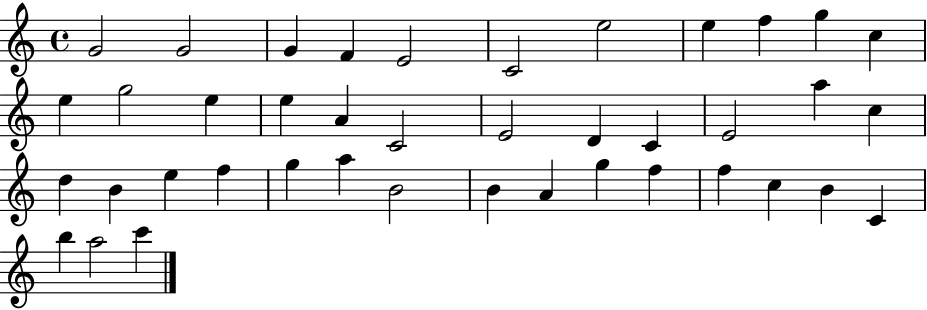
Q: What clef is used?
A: treble